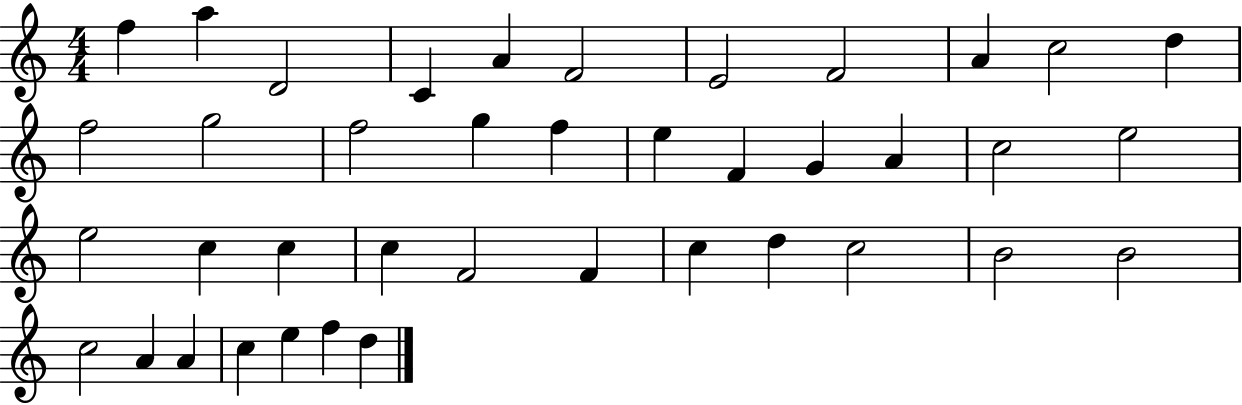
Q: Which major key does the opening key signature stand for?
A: C major